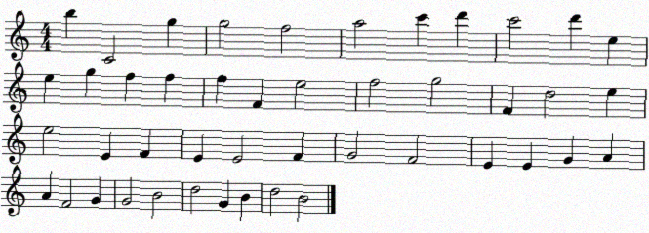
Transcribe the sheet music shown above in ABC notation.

X:1
T:
M:4/4
L:1/8
K:C
b2 C4 g2 | g4 f4 | a4 c'2 d'2 | c'4 d'2 e2 |
e2 g2 f2 f2 | f2 F2 e4 | f4 g4 | F2 d4 e2 |
e4 E2 F2 | E2 E4 F2 | G4 F4 | E2 E2 G2 A2 |
A2 F4 G2 | G4 B4 | d4 G2 B2 | d4 B4 |]